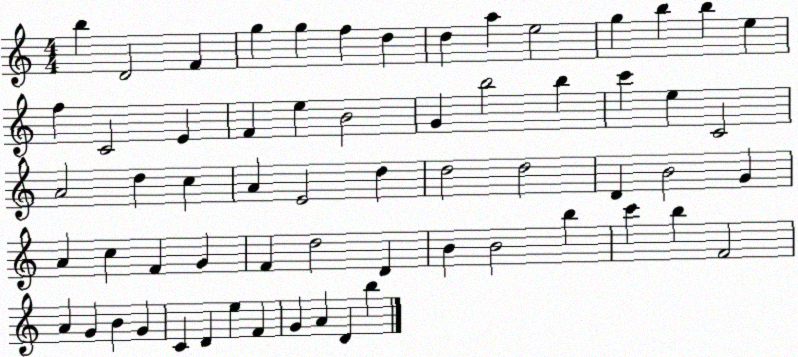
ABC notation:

X:1
T:
M:4/4
L:1/8
K:C
b2 D4 F2 | g2 g2 f2 d2 | d2 a2 e4 | g2 b2 b2 e2 |
f2 C4 E2 | F2 e2 B4 | G2 b4 b2 | c'2 e2 C4 |
A4 d2 c2 | A2 E4 d2 | d4 d4 | D2 B4 G2 |
A2 c2 F2 G2 | F2 d4 D2 | B2 B4 b2 | c'2 b2 F4 |
A2 G2 B2 G2 | C2 D2 e2 F2 | G2 A2 D2 b2 |]